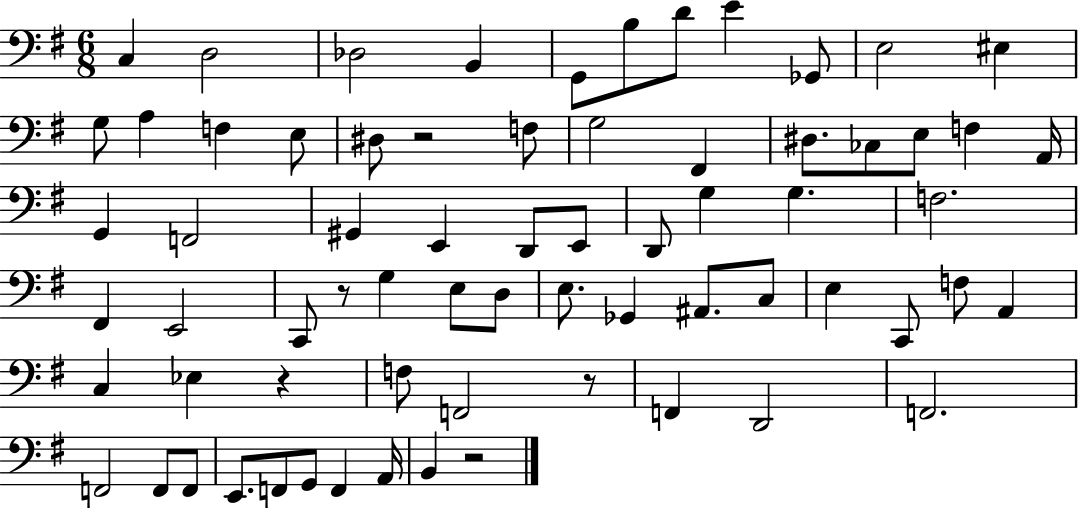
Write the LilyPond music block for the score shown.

{
  \clef bass
  \numericTimeSignature
  \time 6/8
  \key g \major
  c4 d2 | des2 b,4 | g,8 b8 d'8 e'4 ges,8 | e2 eis4 | \break g8 a4 f4 e8 | dis8 r2 f8 | g2 fis,4 | dis8. ces8 e8 f4 a,16 | \break g,4 f,2 | gis,4 e,4 d,8 e,8 | d,8 g4 g4. | f2. | \break fis,4 e,2 | c,8 r8 g4 e8 d8 | e8. ges,4 ais,8. c8 | e4 c,8 f8 a,4 | \break c4 ees4 r4 | f8 f,2 r8 | f,4 d,2 | f,2. | \break f,2 f,8 f,8 | e,8. f,8 g,8 f,4 a,16 | b,4 r2 | \bar "|."
}